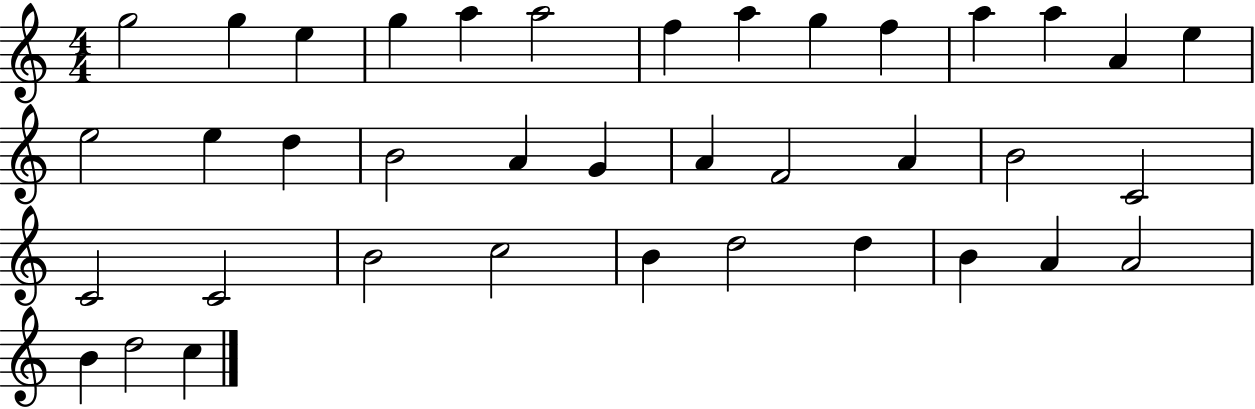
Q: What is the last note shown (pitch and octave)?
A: C5